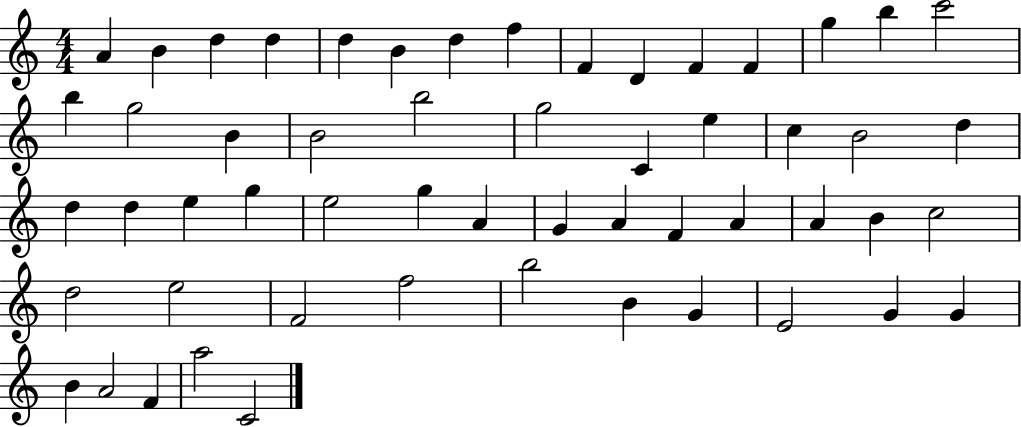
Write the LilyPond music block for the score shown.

{
  \clef treble
  \numericTimeSignature
  \time 4/4
  \key c \major
  a'4 b'4 d''4 d''4 | d''4 b'4 d''4 f''4 | f'4 d'4 f'4 f'4 | g''4 b''4 c'''2 | \break b''4 g''2 b'4 | b'2 b''2 | g''2 c'4 e''4 | c''4 b'2 d''4 | \break d''4 d''4 e''4 g''4 | e''2 g''4 a'4 | g'4 a'4 f'4 a'4 | a'4 b'4 c''2 | \break d''2 e''2 | f'2 f''2 | b''2 b'4 g'4 | e'2 g'4 g'4 | \break b'4 a'2 f'4 | a''2 c'2 | \bar "|."
}